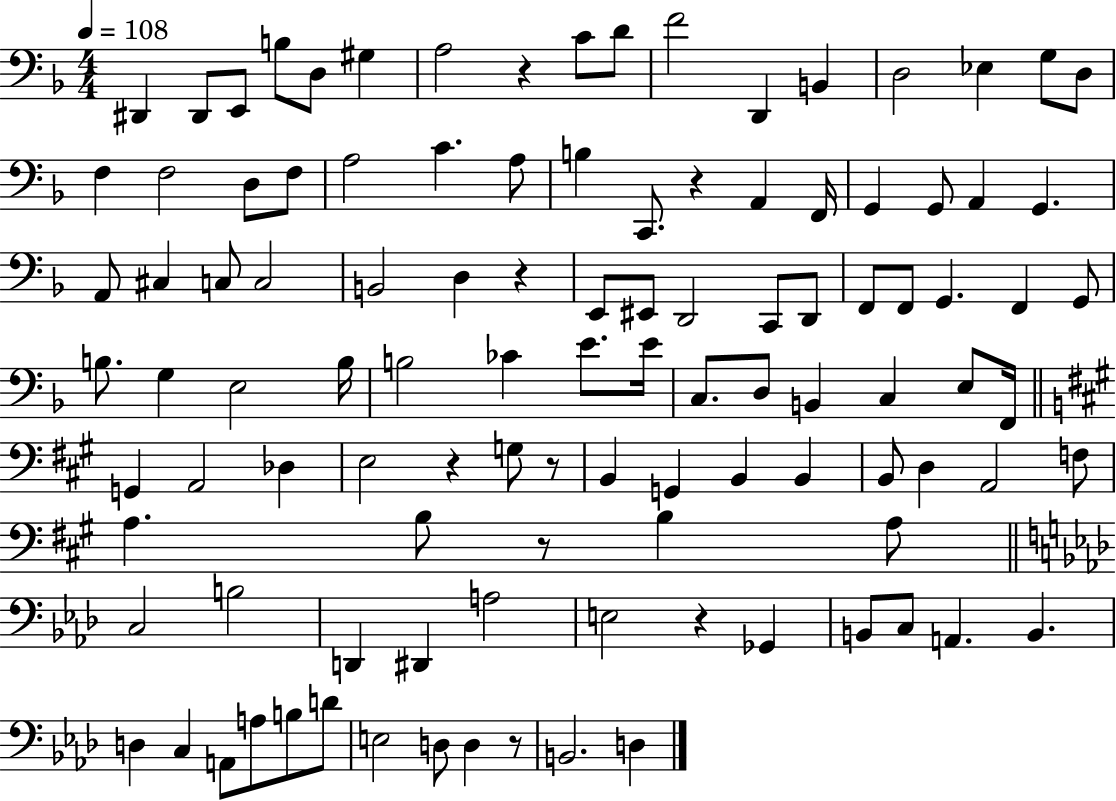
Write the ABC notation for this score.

X:1
T:
M:4/4
L:1/8
Q:1/4=108
K:F clef=bass
^D,,2 ^D,, E,, =B, =D, ^G,2 | A,4 z2 C D | F4 D,,2 =B,,2 | D,4 _E,2 G, D, |
F,2 F,4 D, F, | A,4 C3 A, | =B,2 C,,3/2 z2 A,,2 F,,/2 | G,,2 G,, A,,2 G,,3 |
A,, ^C,2 =C, =C,4 | =B,,4 D,2 z2 | E,, ^E,, D,,4 C,, D,, | F,, F,, G,,3 F,,2 G,, |
=B,3/2 G,2 E,4 =B,/2 | =B,4 _C2 E3/2 E/2 | C,3/2 D, =B,,2 C,2 E, F,,/2 ||
K:A clef=bass
=G,,2 A,,4 _D,2 | E,4 z2 =G, z | B,,2 =G,,2 B,,2 B,,2 | B,, D,2 A,,4 =F, |
A,3 B, z B,2 A, ||
K:Ab clef=bass
C,4 =B,4 | =D,,2 ^D,,2 =A,4 | =E,4 z2 _G,,2 | =B,, C, =A,,3 =B,,3 |
=D,2 C,2 =A,, =A, =B, =D | =E,4 =D, =D,2 z | =B,,6 =D,2 |]